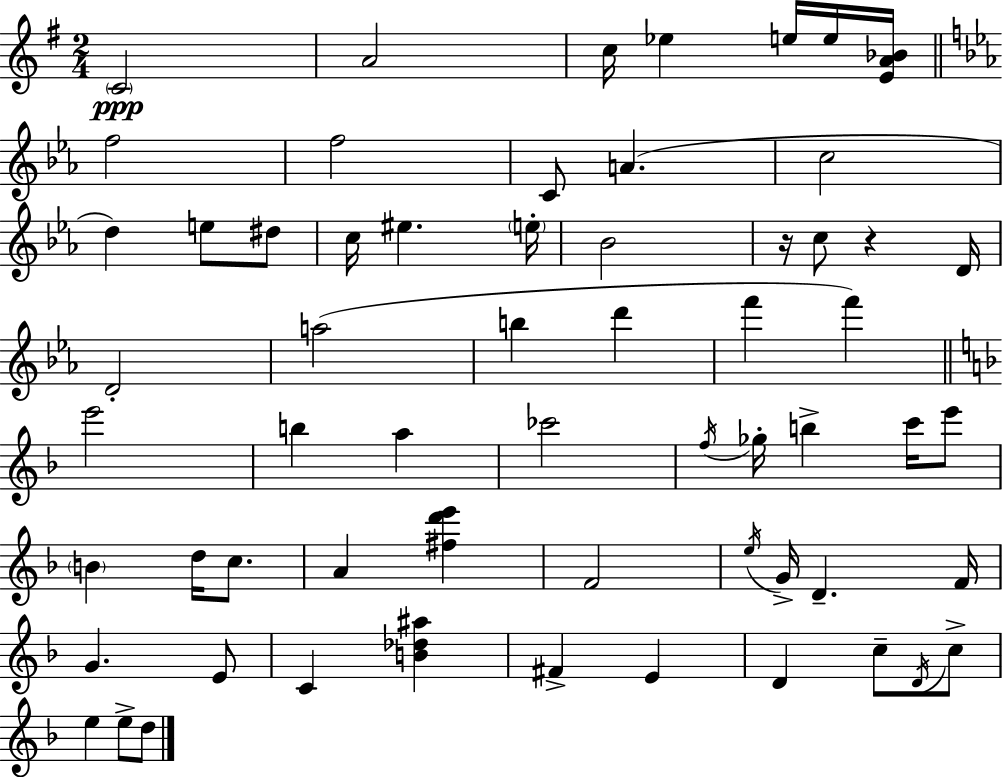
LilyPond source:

{
  \clef treble
  \numericTimeSignature
  \time 2/4
  \key e \minor
  \parenthesize c'2\ppp | a'2 | c''16 ees''4 e''16 e''16 <e' a' bes'>16 | \bar "||" \break \key ees \major f''2 | f''2 | c'8 a'4.( | c''2 | \break d''4) e''8 dis''8 | c''16 eis''4. \parenthesize e''16-. | bes'2 | r16 c''8 r4 d'16 | \break d'2-. | a''2( | b''4 d'''4 | f'''4 f'''4) | \break \bar "||" \break \key d \minor e'''2 | b''4 a''4 | ces'''2 | \acciaccatura { f''16 } ges''16-. b''4-> c'''16 e'''8 | \break \parenthesize b'4 d''16 c''8. | a'4 <fis'' d''' e'''>4 | f'2 | \acciaccatura { e''16 } g'16-> d'4.-- f'16 | \break g'4. e'8 | c'4 <b' des'' ais''>4 | fis'4-> e'4 | d'4 c''8-- \acciaccatura { d'16 } c''8-> | \break e''4 e''8-> d''8 | \bar "|."
}